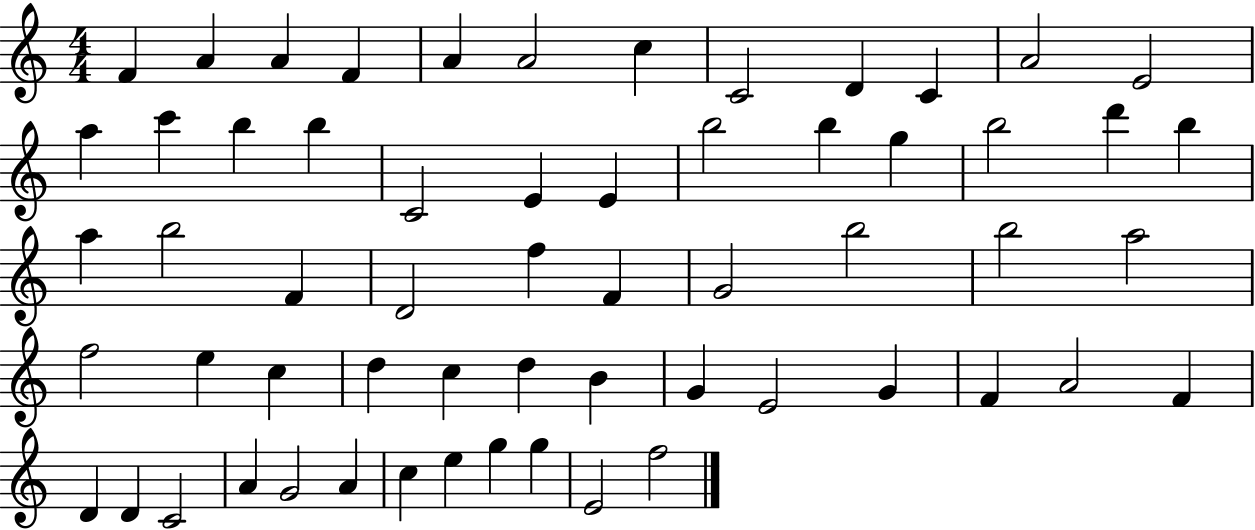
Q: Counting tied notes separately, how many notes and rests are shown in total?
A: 60